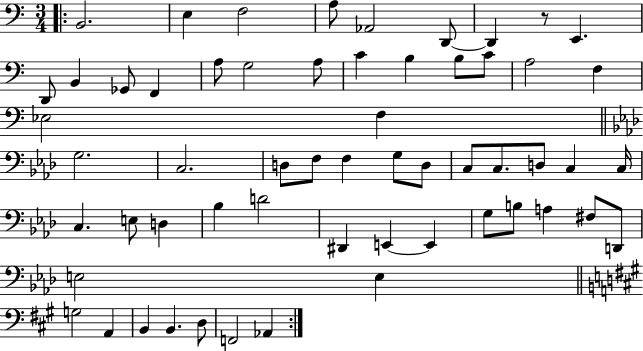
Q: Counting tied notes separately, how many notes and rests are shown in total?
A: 58